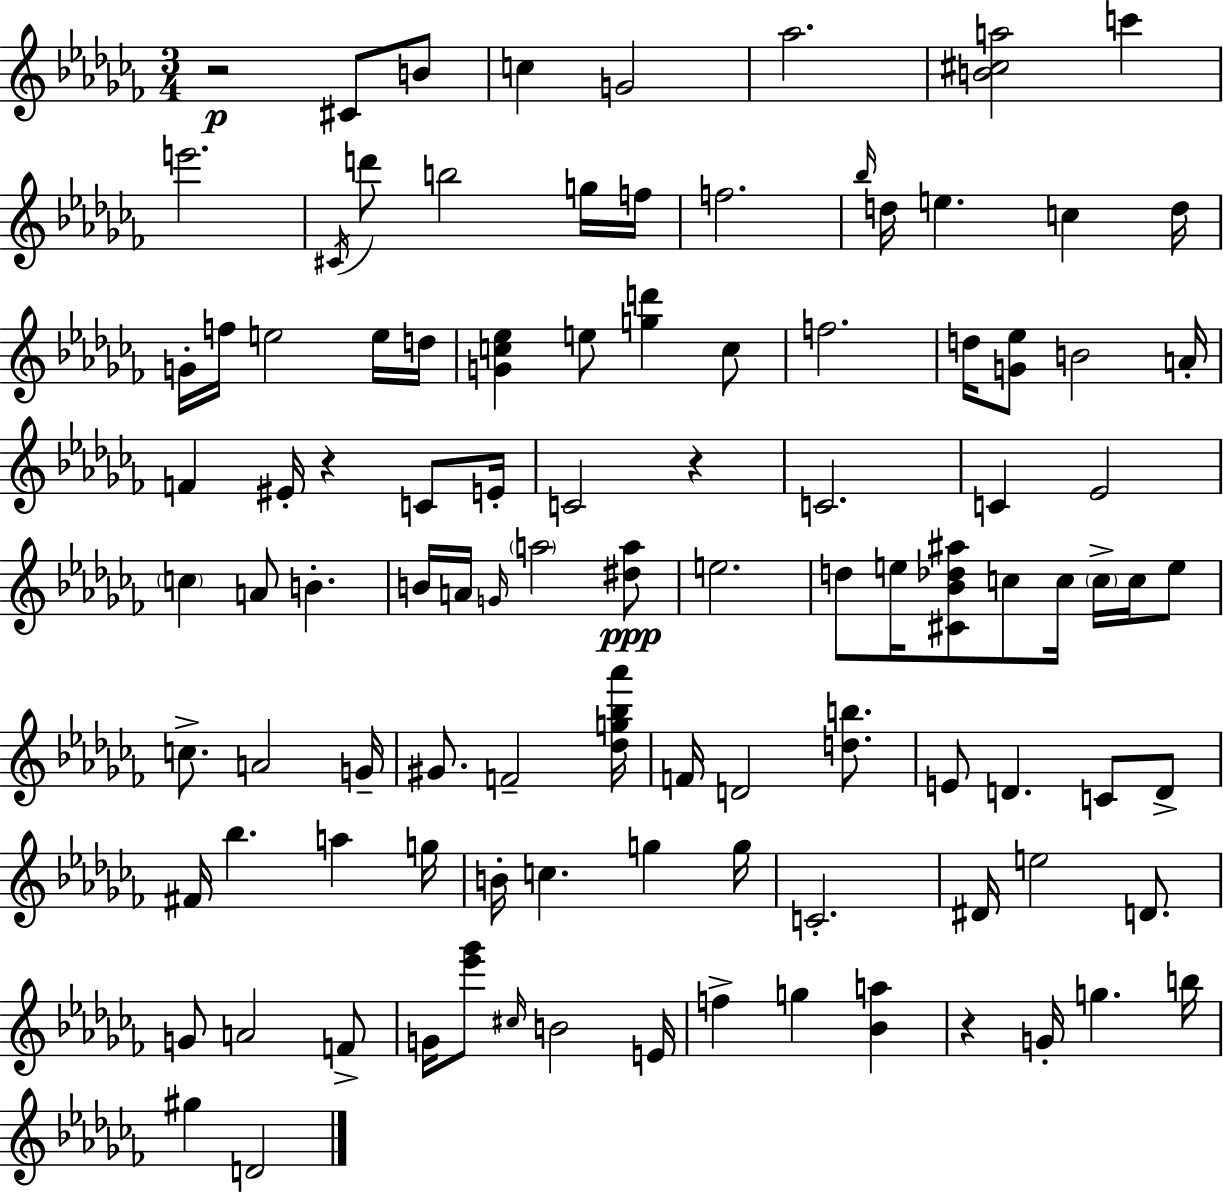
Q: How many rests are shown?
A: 4